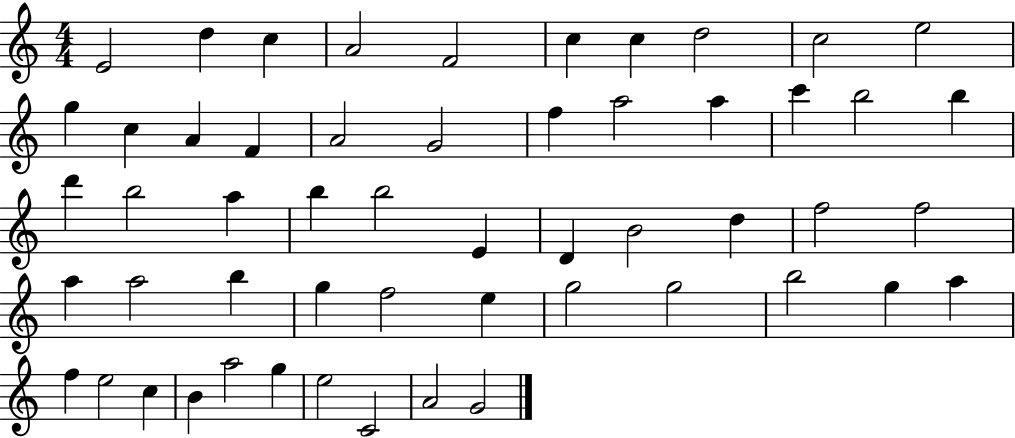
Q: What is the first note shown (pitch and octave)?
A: E4